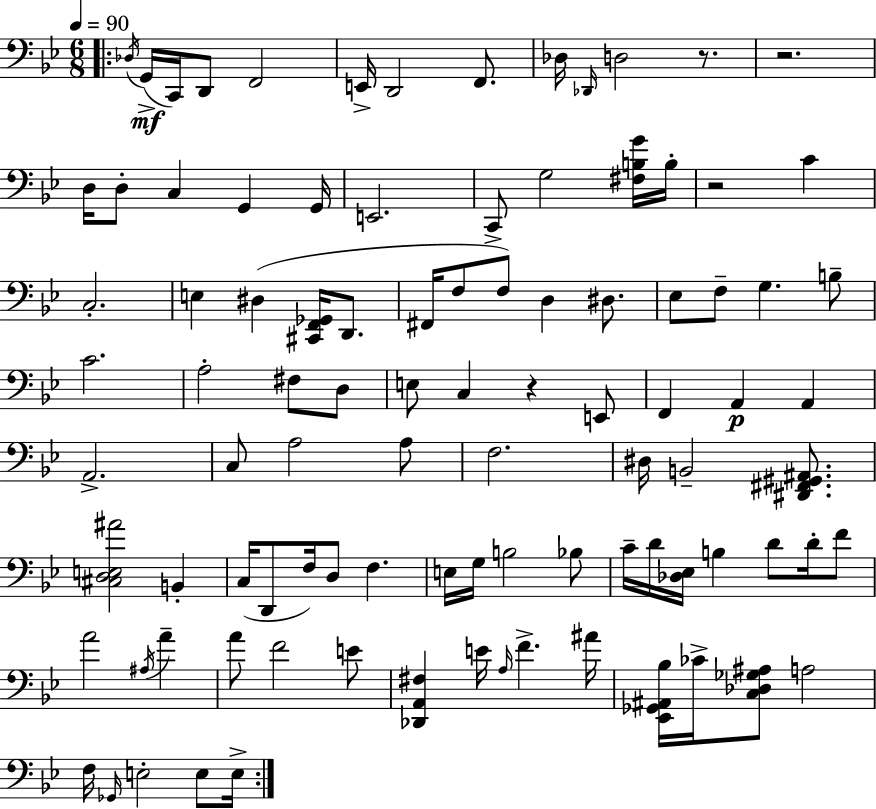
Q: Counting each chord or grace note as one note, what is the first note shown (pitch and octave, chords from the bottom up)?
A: Db3